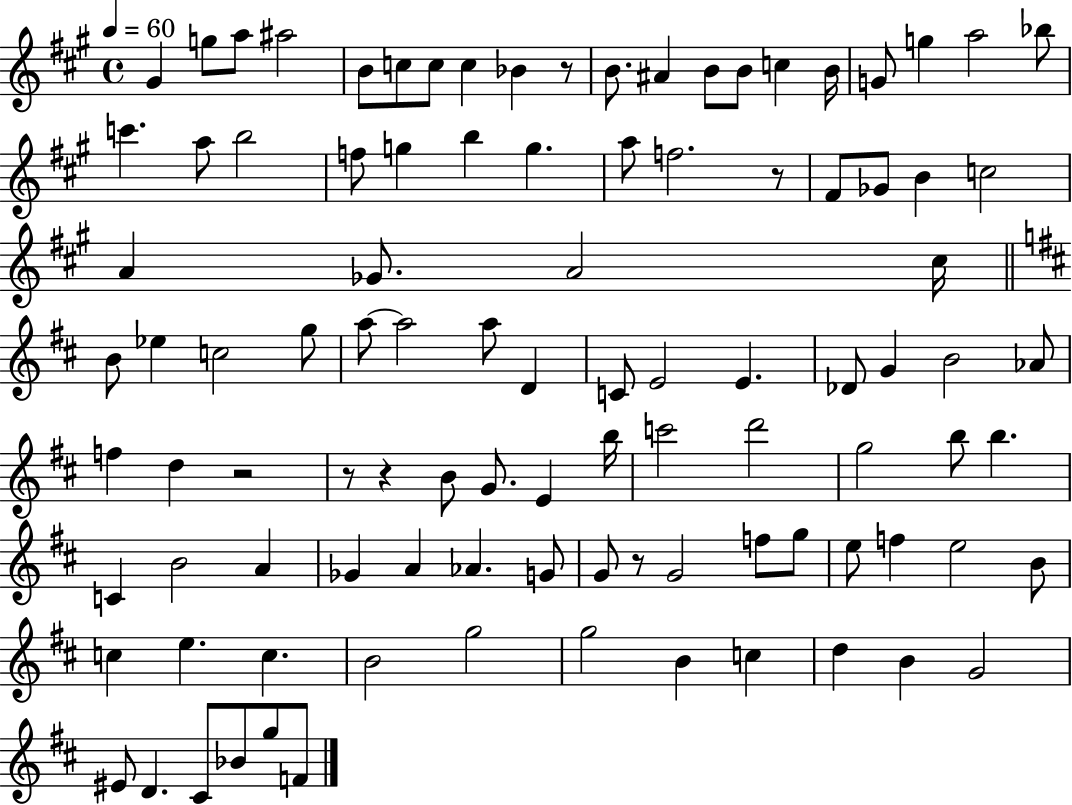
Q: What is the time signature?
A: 4/4